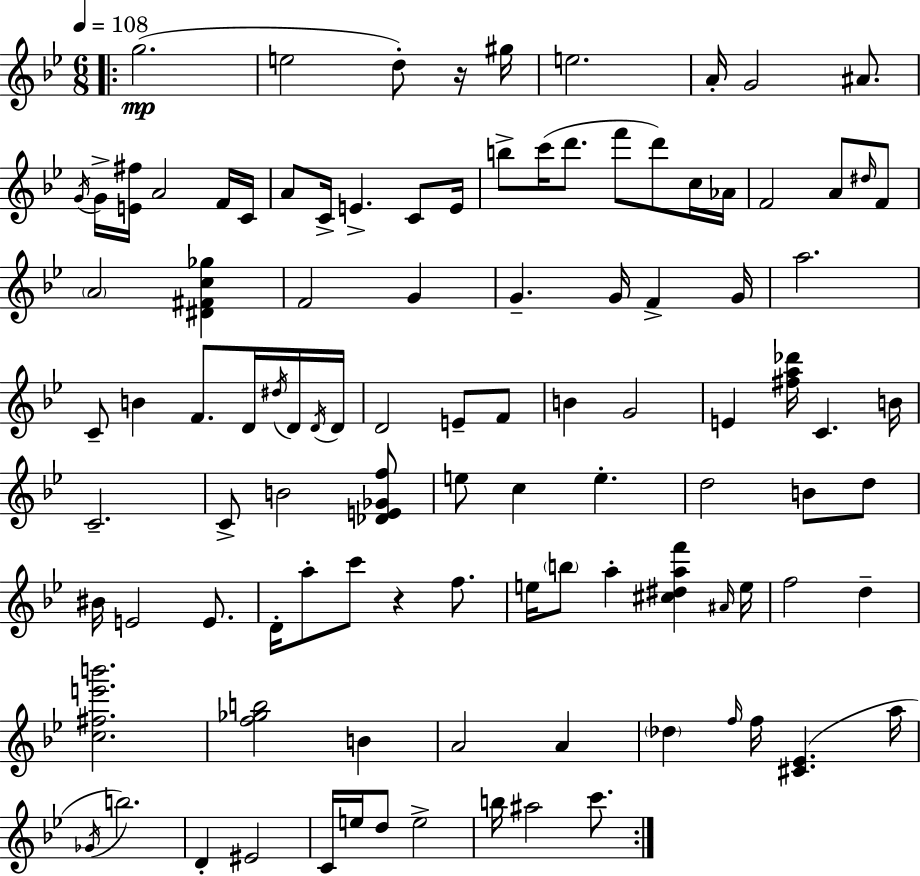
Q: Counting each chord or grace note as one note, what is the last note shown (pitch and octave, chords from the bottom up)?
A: C6